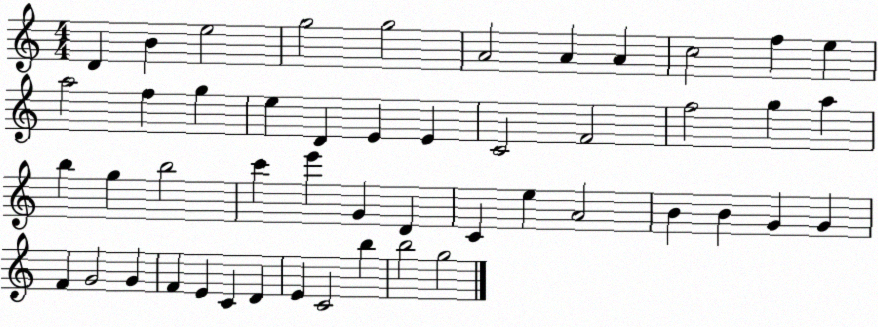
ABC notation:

X:1
T:
M:4/4
L:1/8
K:C
D2 B2 e4 | g4 g4 | A4 A2 A2 | c4 f2 e2 |
a4 f2 g2 | e2 D2 E2 E2 | C4 F4 | f4 g2 a2 |
b2 g2 b4 | c'2 e'2 G2 D2 | C2 e2 A4 | B2 B2 G2 G2 |
F2 G4 G2 | F2 E2 C2 D2 | E2 C4 b2 | b4 g4 |]